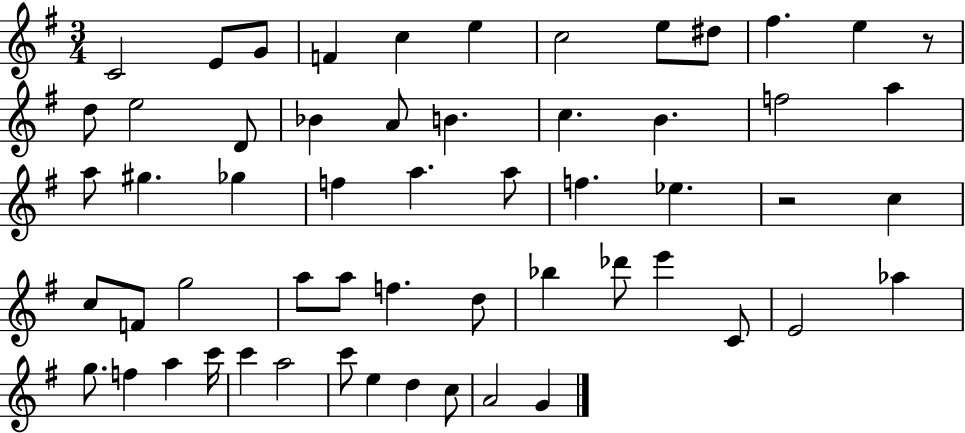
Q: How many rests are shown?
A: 2